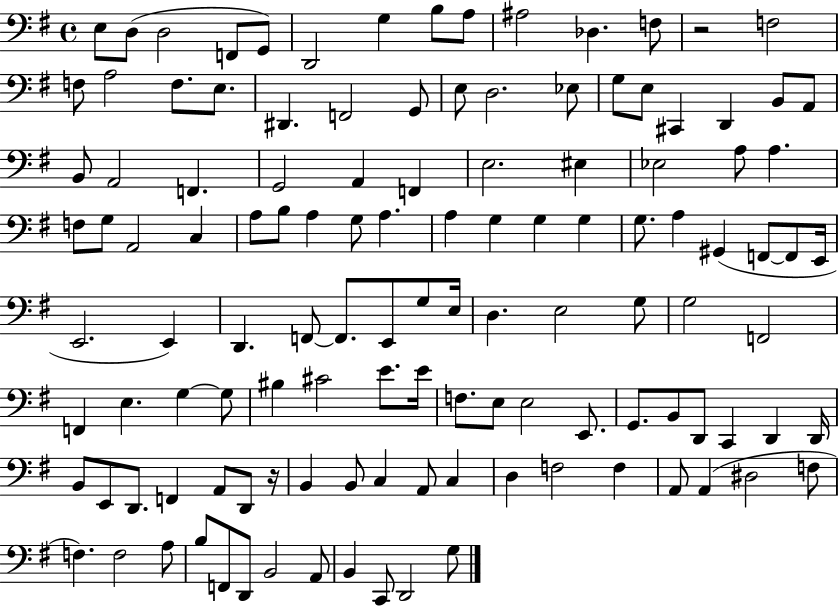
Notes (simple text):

E3/e D3/e D3/h F2/e G2/e D2/h G3/q B3/e A3/e A#3/h Db3/q. F3/e R/h F3/h F3/e A3/h F3/e. E3/e. D#2/q. F2/h G2/e E3/e D3/h. Eb3/e G3/e E3/e C#2/q D2/q B2/e A2/e B2/e A2/h F2/q. G2/h A2/q F2/q E3/h. E#3/q Eb3/h A3/e A3/q. F3/e G3/e A2/h C3/q A3/e B3/e A3/q G3/e A3/q. A3/q G3/q G3/q G3/q G3/e. A3/q G#2/q F2/e F2/e E2/s E2/h. E2/q D2/q. F2/e F2/e. E2/e G3/e E3/s D3/q. E3/h G3/e G3/h F2/h F2/q E3/q. G3/q G3/e B#3/q C#4/h E4/e. E4/s F3/e. E3/e E3/h E2/e. G2/e. B2/e D2/e C2/q D2/q D2/s B2/e E2/e D2/e. F2/q A2/e D2/e R/s B2/q B2/e C3/q A2/e C3/q D3/q F3/h F3/q A2/e A2/q D#3/h F3/e F3/q. F3/h A3/e B3/e F2/e D2/e B2/h A2/e B2/q C2/e D2/h G3/e